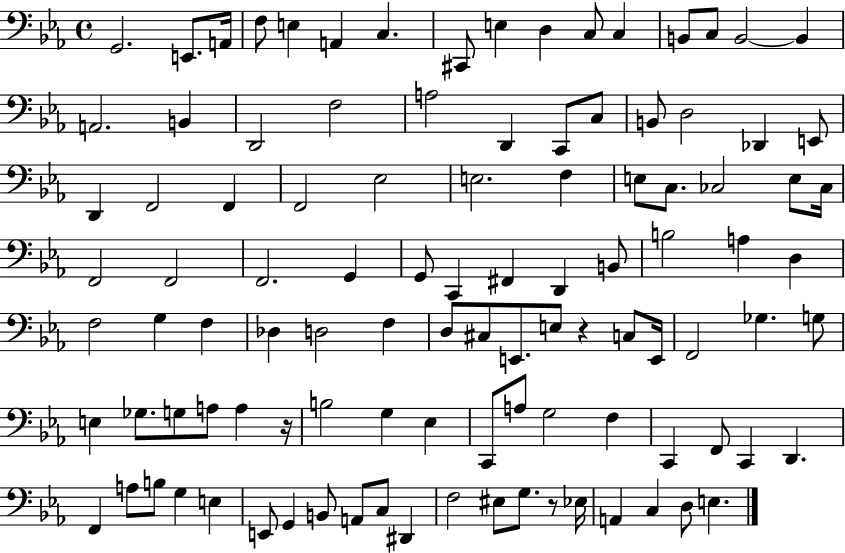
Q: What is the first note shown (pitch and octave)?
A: G2